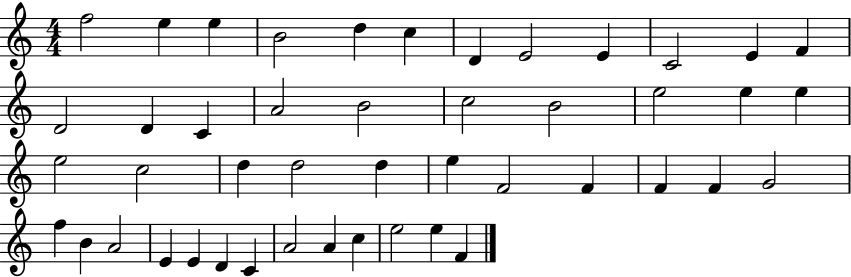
{
  \clef treble
  \numericTimeSignature
  \time 4/4
  \key c \major
  f''2 e''4 e''4 | b'2 d''4 c''4 | d'4 e'2 e'4 | c'2 e'4 f'4 | \break d'2 d'4 c'4 | a'2 b'2 | c''2 b'2 | e''2 e''4 e''4 | \break e''2 c''2 | d''4 d''2 d''4 | e''4 f'2 f'4 | f'4 f'4 g'2 | \break f''4 b'4 a'2 | e'4 e'4 d'4 c'4 | a'2 a'4 c''4 | e''2 e''4 f'4 | \break \bar "|."
}